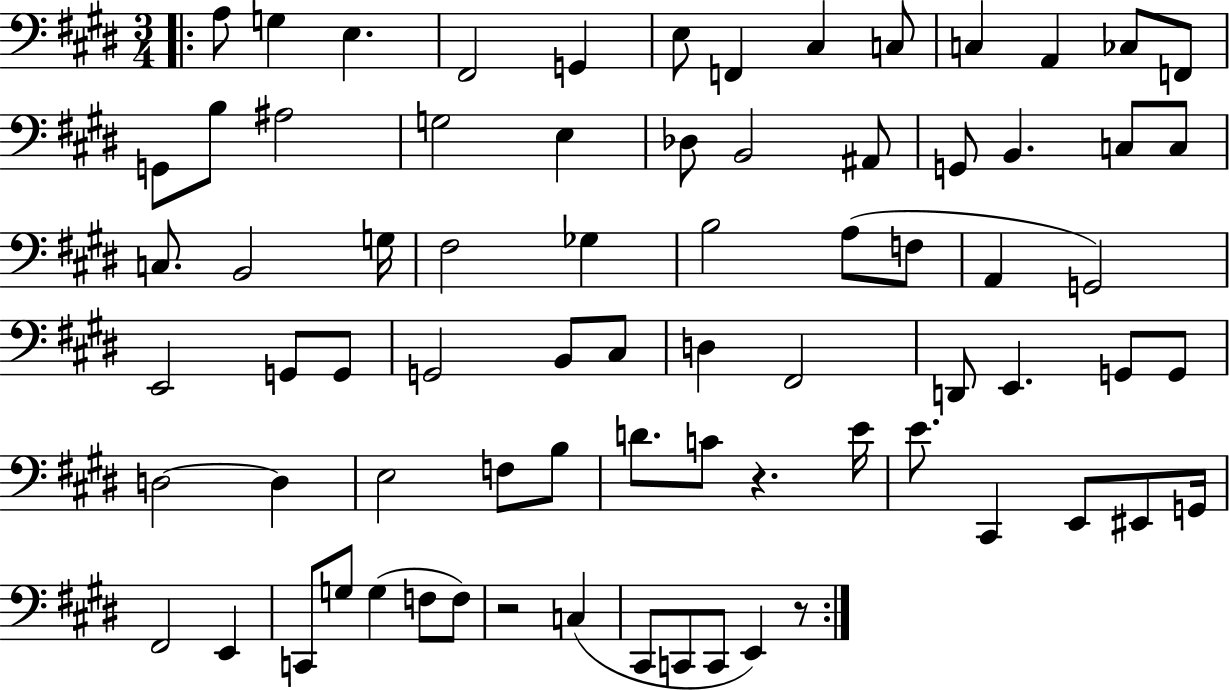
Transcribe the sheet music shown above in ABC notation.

X:1
T:
M:3/4
L:1/8
K:E clef=bass
|: A, =G,2 E,3 | F,,4 =G,,2 | E, =F,,2 C,2 =C, | =C,2 A,,2 _C, =F,, |
=G,, B, ^A,4 | =G,4 E,2 | _D, B,,4 ^A,, | =G,, B,,3 =C, =C, |
=C,3/2 B,,4 =G,/2 | F,4 _G,2 | B,4 (A, =F, | A,,2 =G,,4) |
E,,4 =G,, =G,, | =G,,4 B,, C, | =D,2 F,,4 | =D,, E,,3 =G,, =G,, |
=D,4- =D,2 | E,4 =F, B, | =D3/2 =C z3 E/2 | E3/2 C,,2 E,, ^E,, =G,,/2 |
F,,4 E,,2 | =C,, =G, (=G,2 =F, =F,) | z4 (=C,2 | C,, =C,, =C,, E,,2) z :|